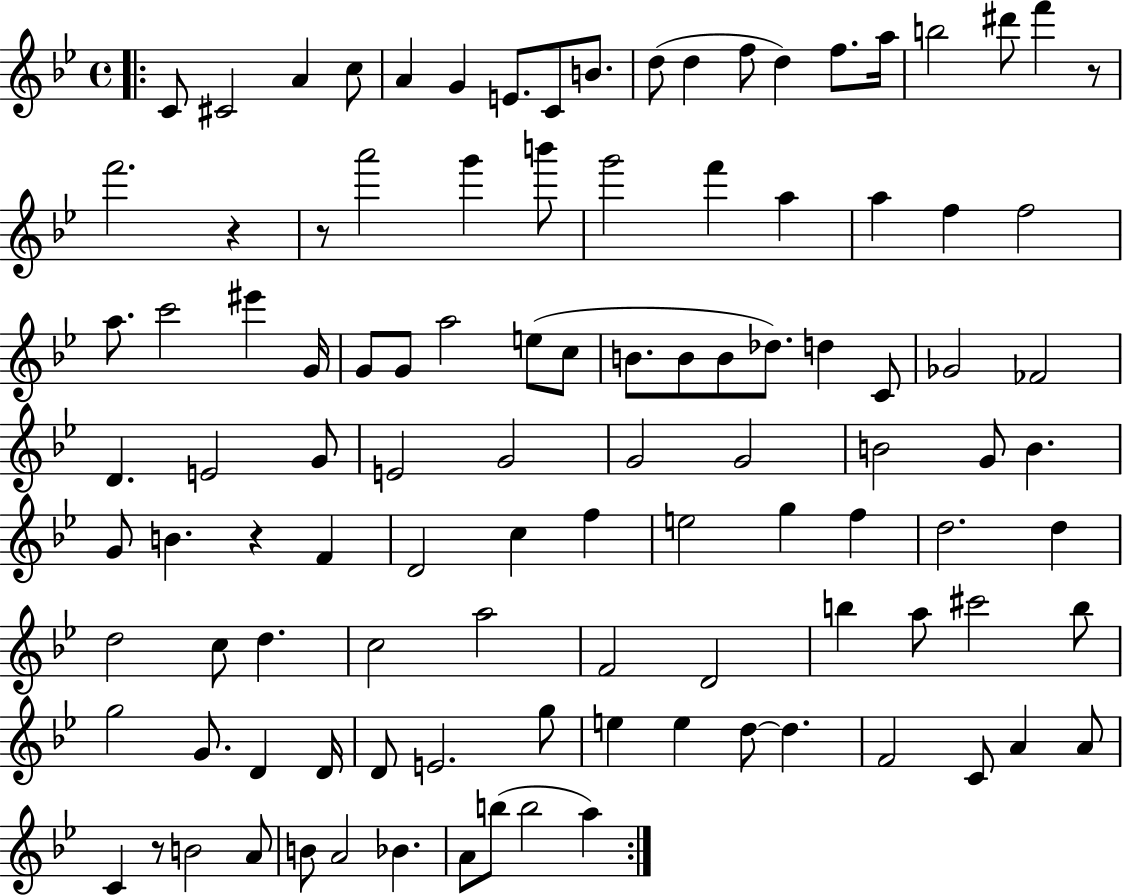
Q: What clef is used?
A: treble